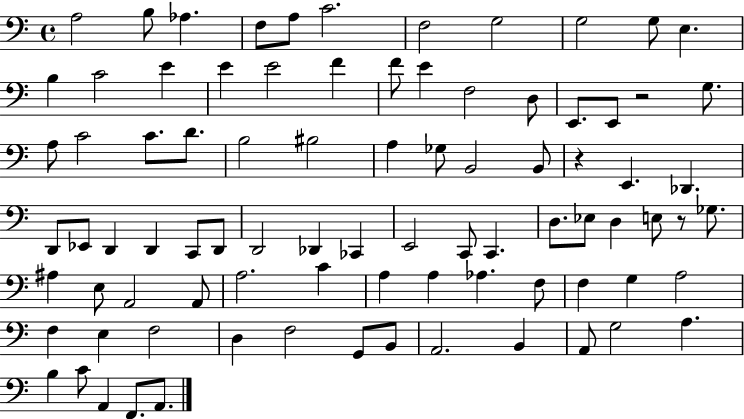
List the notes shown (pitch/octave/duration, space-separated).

A3/h B3/e Ab3/q. F3/e A3/e C4/h. F3/h G3/h G3/h G3/e E3/q. B3/q C4/h E4/q E4/q E4/h F4/q F4/e E4/q F3/h D3/e E2/e. E2/e R/h G3/e. A3/e C4/h C4/e. D4/e. B3/h B#3/h A3/q Gb3/e B2/h B2/e R/q E2/q. Db2/q. D2/e Eb2/e D2/q D2/q C2/e D2/e D2/h Db2/q Cb2/q E2/h C2/e C2/q. D3/e. Eb3/e D3/q E3/e R/e Gb3/e. A#3/q E3/e A2/h A2/e A3/h. C4/q A3/q A3/q Ab3/q. F3/e F3/q G3/q A3/h F3/q E3/q F3/h D3/q F3/h G2/e B2/e A2/h. B2/q A2/e G3/h A3/q. B3/q C4/e A2/q F2/e. A2/e.